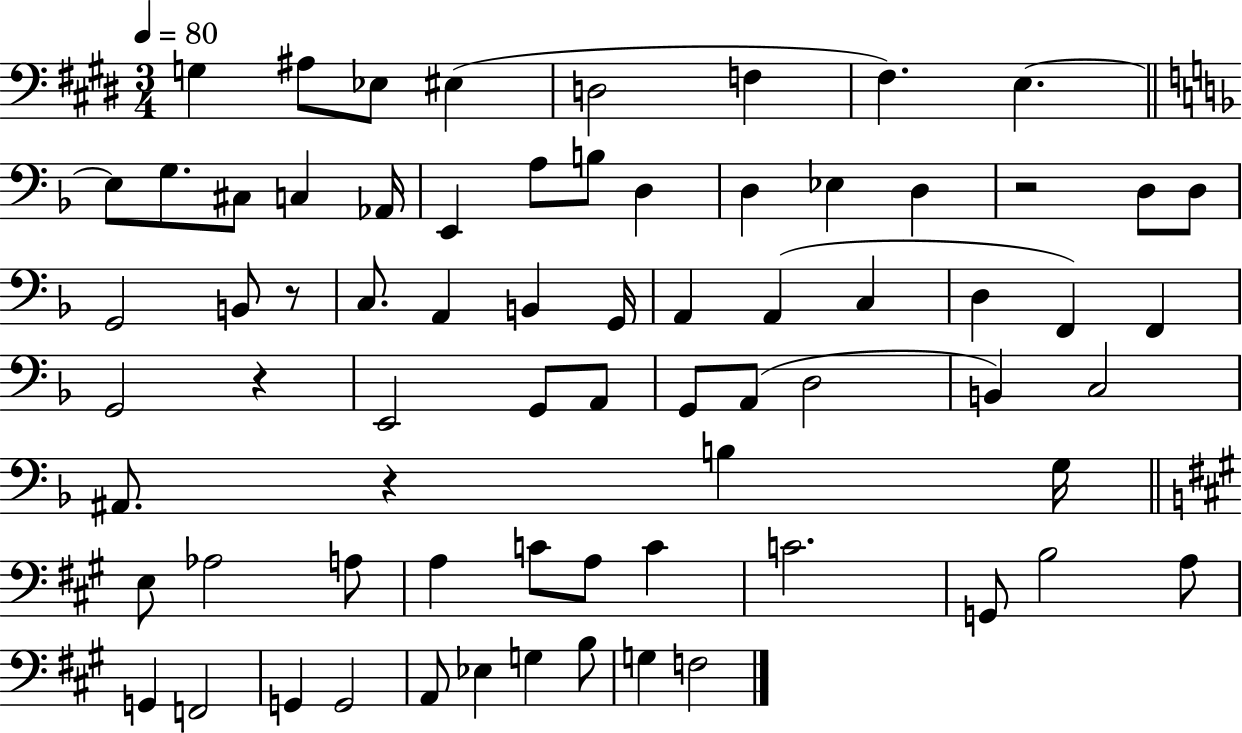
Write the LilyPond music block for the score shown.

{
  \clef bass
  \numericTimeSignature
  \time 3/4
  \key e \major
  \tempo 4 = 80
  g4 ais8 ees8 eis4( | d2 f4 | fis4.) e4.~ | \bar "||" \break \key f \major e8 g8. cis8 c4 aes,16 | e,4 a8 b8 d4 | d4 ees4 d4 | r2 d8 d8 | \break g,2 b,8 r8 | c8. a,4 b,4 g,16 | a,4 a,4( c4 | d4 f,4) f,4 | \break g,2 r4 | e,2 g,8 a,8 | g,8 a,8( d2 | b,4) c2 | \break ais,8. r4 b4 g16 | \bar "||" \break \key a \major e8 aes2 a8 | a4 c'8 a8 c'4 | c'2. | g,8 b2 a8 | \break g,4 f,2 | g,4 g,2 | a,8 ees4 g4 b8 | g4 f2 | \break \bar "|."
}